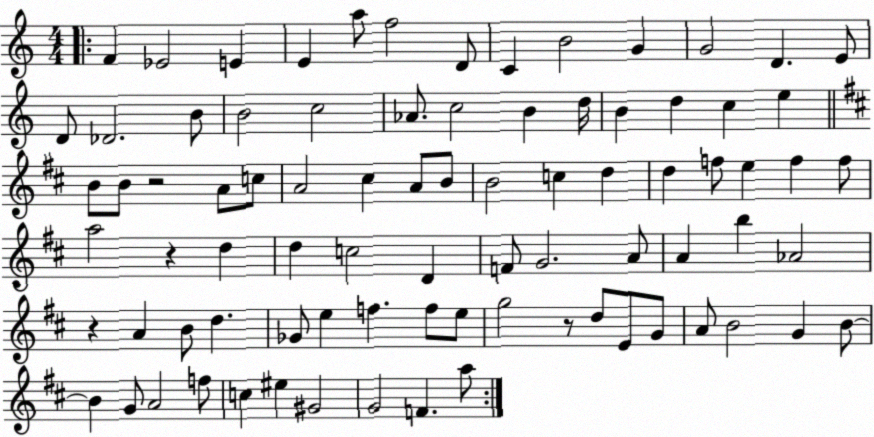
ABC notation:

X:1
T:
M:4/4
L:1/8
K:C
|: F2 _E4 =E2 | E2 a f4 D | C2 B4 G2 | G4 D3 E |
D _D6 B | B4 c4 | _A3/2 c4 B2 d/2 | B2 d2 c2 e2 ||
K:D
B B z4 A =c | A4 c2 A B | B4 =c2 d2 | d2 =f e2 =f2 =f |
a4 z2 d2 | d2 =c4 D2 | =F G6 A | A2 b2 _A4 |
z2 A2 B d3 | _G e2 =f3 =f e | g4 z d E G | A B4 G2 B- |
B2 G A4 =f | =c2 ^e2 ^G4 | G4 =F3 a :|